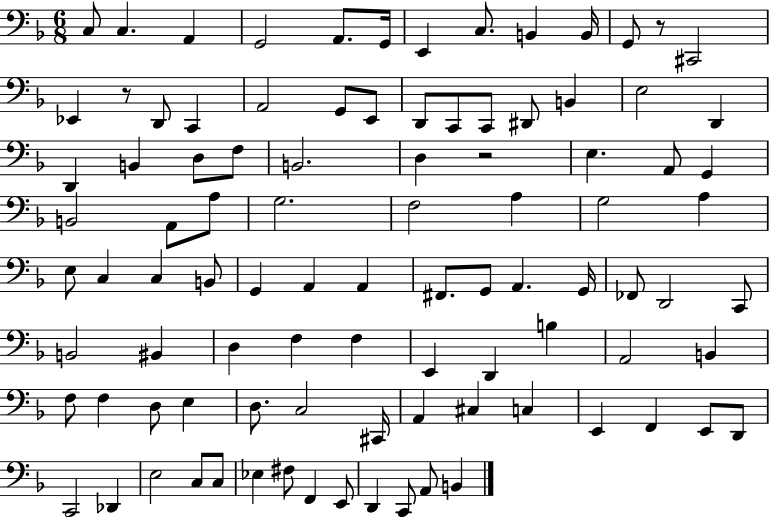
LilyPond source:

{
  \clef bass
  \numericTimeSignature
  \time 6/8
  \key f \major
  c8 c4. a,4 | g,2 a,8. g,16 | e,4 c8. b,4 b,16 | g,8 r8 cis,2 | \break ees,4 r8 d,8 c,4 | a,2 g,8 e,8 | d,8 c,8 c,8 dis,8 b,4 | e2 d,4 | \break d,4 b,4 d8 f8 | b,2. | d4 r2 | e4. a,8 g,4 | \break b,2 a,8 a8 | g2. | f2 a4 | g2 a4 | \break e8 c4 c4 b,8 | g,4 a,4 a,4 | fis,8. g,8 a,4. g,16 | fes,8 d,2 c,8 | \break b,2 bis,4 | d4 f4 f4 | e,4 d,4 b4 | a,2 b,4 | \break f8 f4 d8 e4 | d8. c2 cis,16 | a,4 cis4 c4 | e,4 f,4 e,8 d,8 | \break c,2 des,4 | e2 c8 c8 | ees4 fis8 f,4 e,8 | d,4 c,8 a,8 b,4 | \break \bar "|."
}